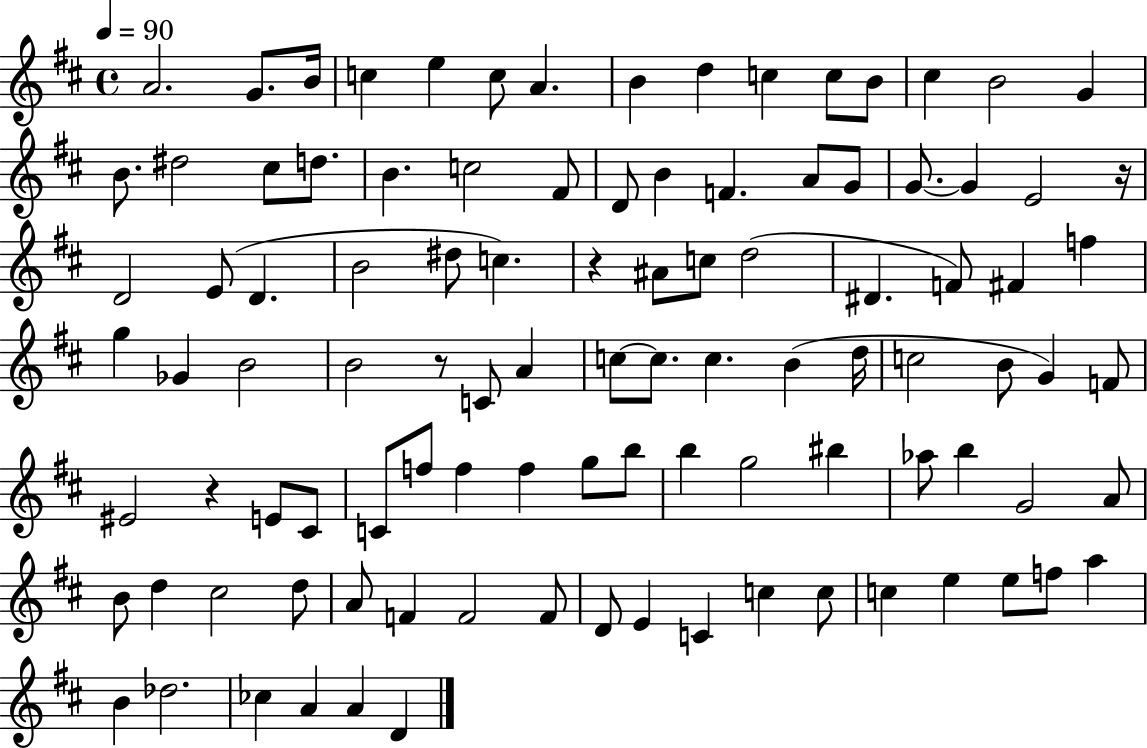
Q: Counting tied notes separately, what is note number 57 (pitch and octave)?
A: G4